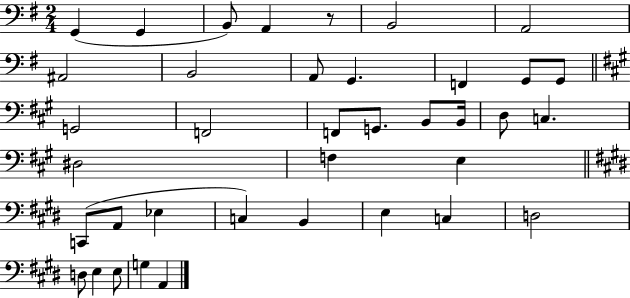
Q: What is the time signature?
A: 2/4